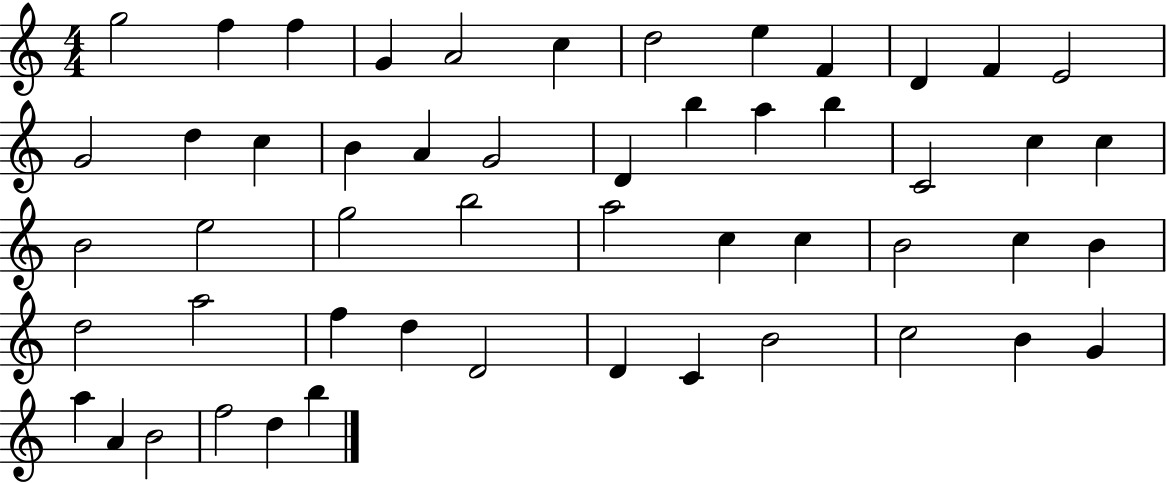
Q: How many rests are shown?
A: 0